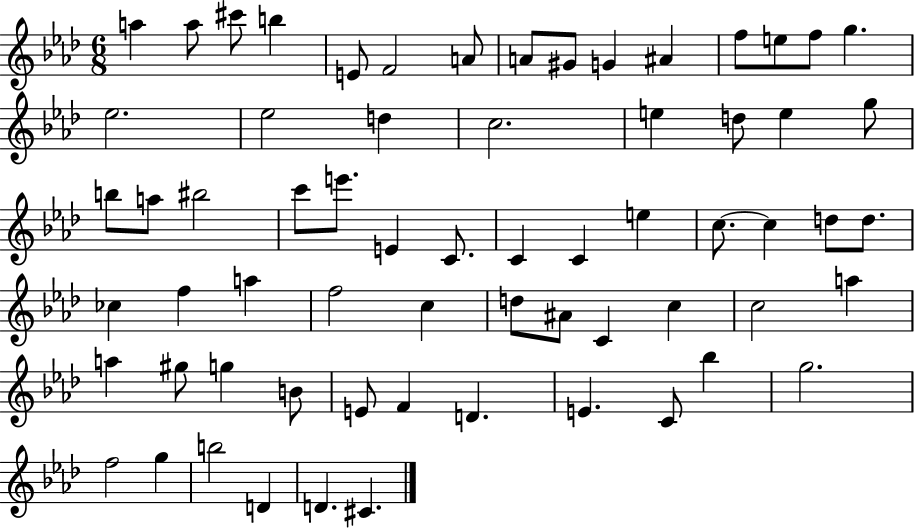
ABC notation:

X:1
T:
M:6/8
L:1/8
K:Ab
=a2 =a ^c' =b2 | =E F4 =A | =A ^G =G2 ^A2 | f =e f g3 |
e6 | e4 =d2 | c6 | =e2 =d =e2 g |
=b =a ^b4 | c' =e'3/2 =E2 C3/2 | C2 C2 =e2 | c3/2- c2 =d =d3/2 |
_c2 f2 =a2 | f4 c2 | =d ^A C2 c2 | c4 =a2 |
=a2 ^g =g2 =B | =E F2 =D3 | =E3 C b2 | g6 |
f4 g2 | =b4 =D2 | =D3 ^C3 |]